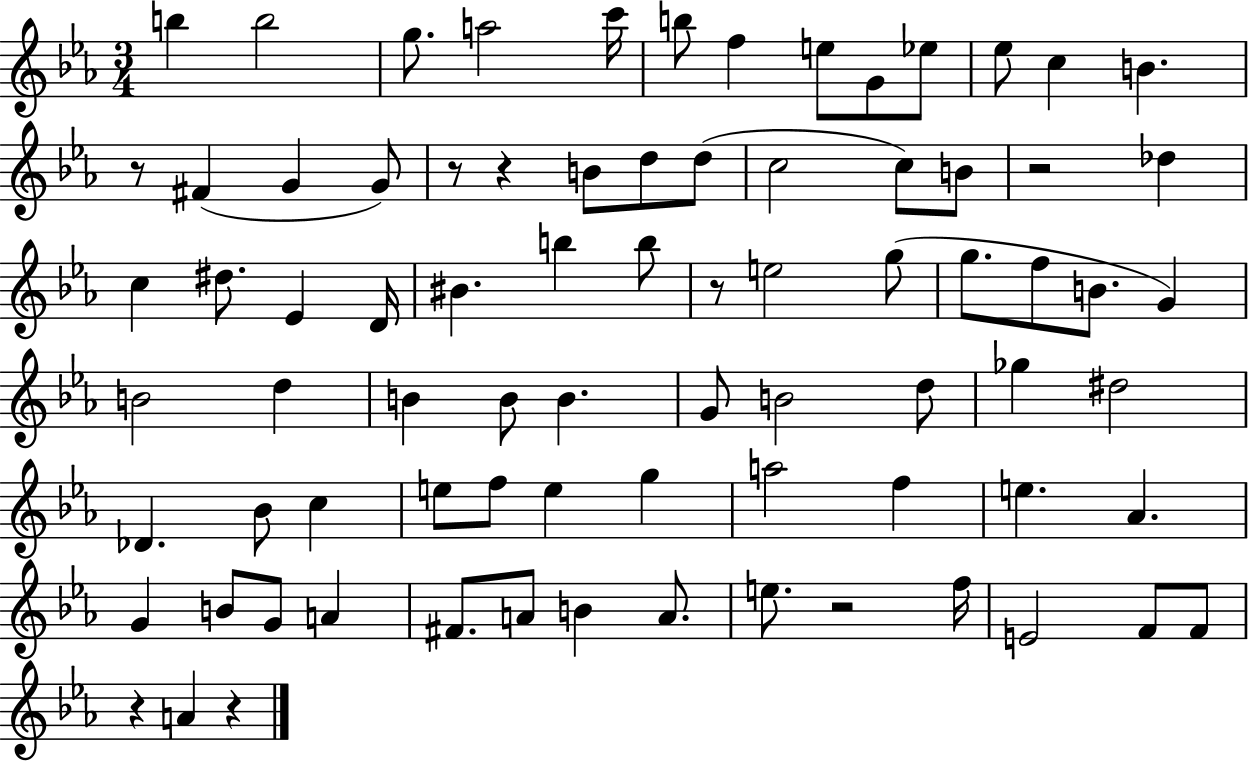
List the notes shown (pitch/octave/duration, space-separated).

B5/q B5/h G5/e. A5/h C6/s B5/e F5/q E5/e G4/e Eb5/e Eb5/e C5/q B4/q. R/e F#4/q G4/q G4/e R/e R/q B4/e D5/e D5/e C5/h C5/e B4/e R/h Db5/q C5/q D#5/e. Eb4/q D4/s B#4/q. B5/q B5/e R/e E5/h G5/e G5/e. F5/e B4/e. G4/q B4/h D5/q B4/q B4/e B4/q. G4/e B4/h D5/e Gb5/q D#5/h Db4/q. Bb4/e C5/q E5/e F5/e E5/q G5/q A5/h F5/q E5/q. Ab4/q. G4/q B4/e G4/e A4/q F#4/e. A4/e B4/q A4/e. E5/e. R/h F5/s E4/h F4/e F4/e R/q A4/q R/q